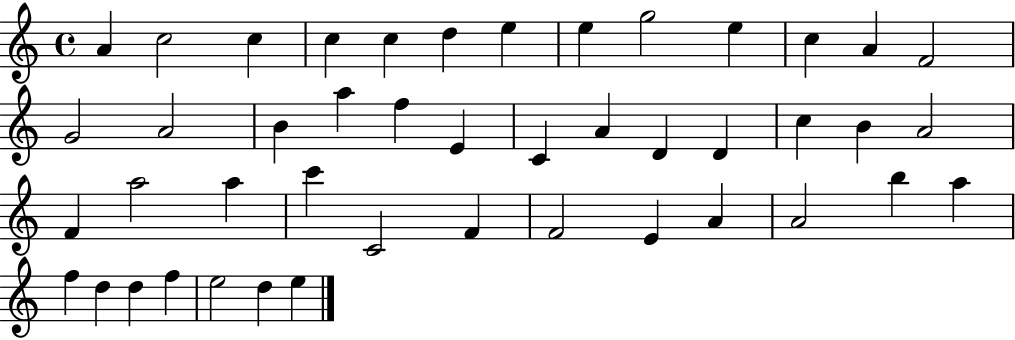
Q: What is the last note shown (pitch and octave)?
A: E5